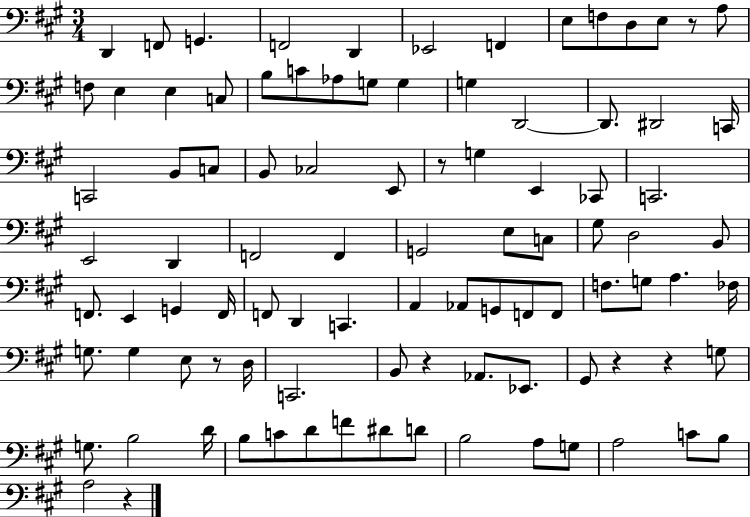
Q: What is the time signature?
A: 3/4